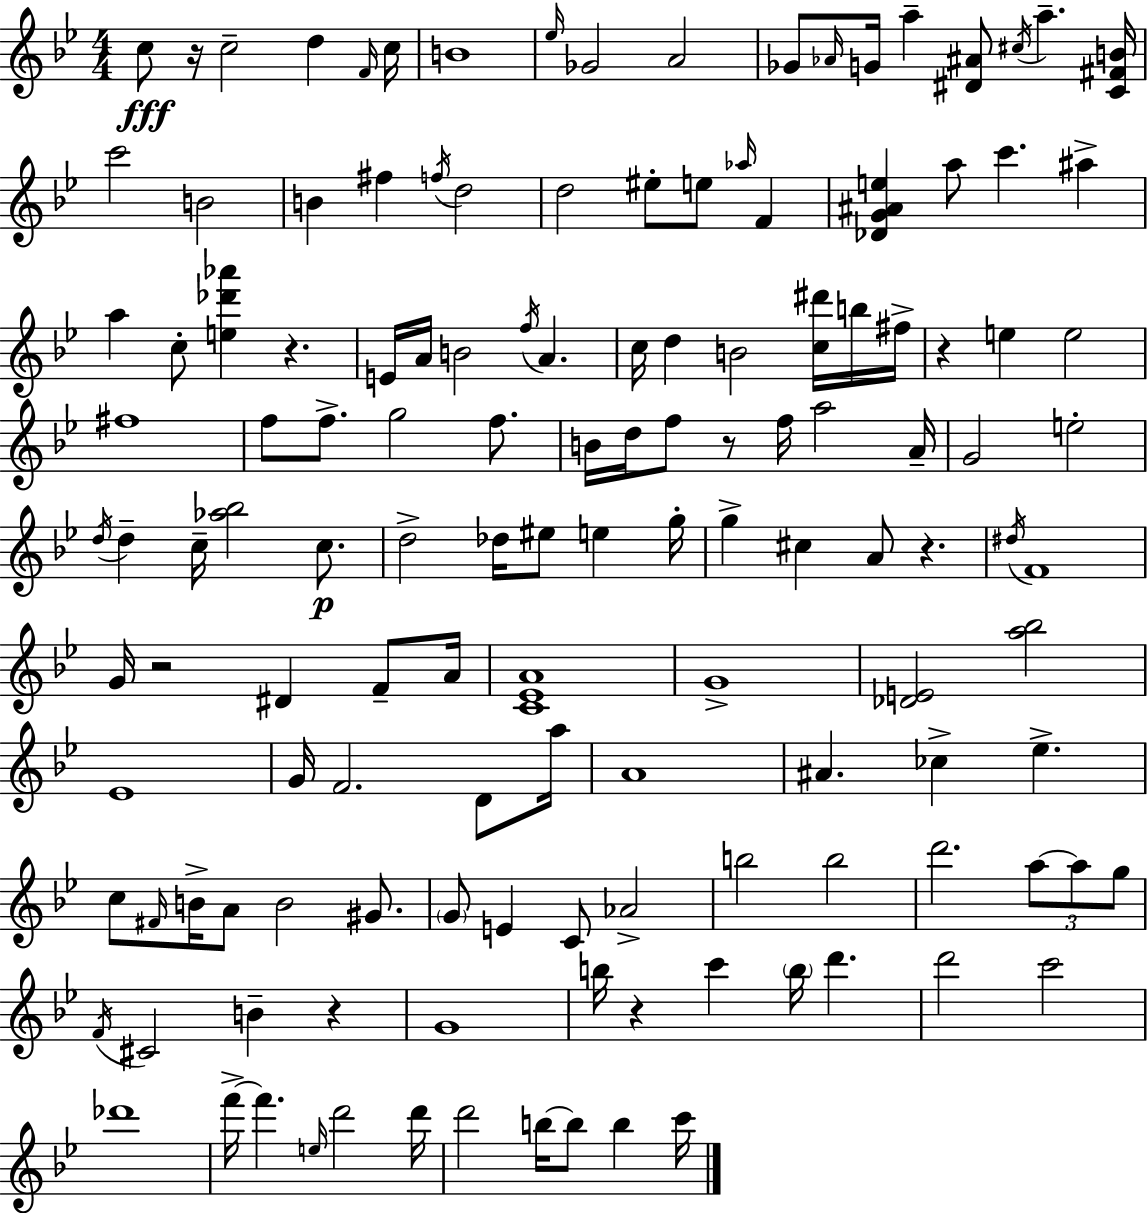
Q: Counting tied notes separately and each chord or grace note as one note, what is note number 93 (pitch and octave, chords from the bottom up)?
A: Eb5